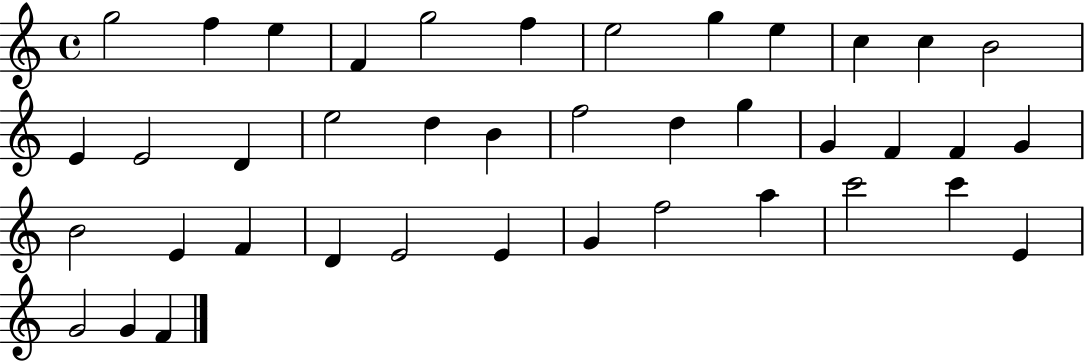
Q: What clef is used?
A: treble